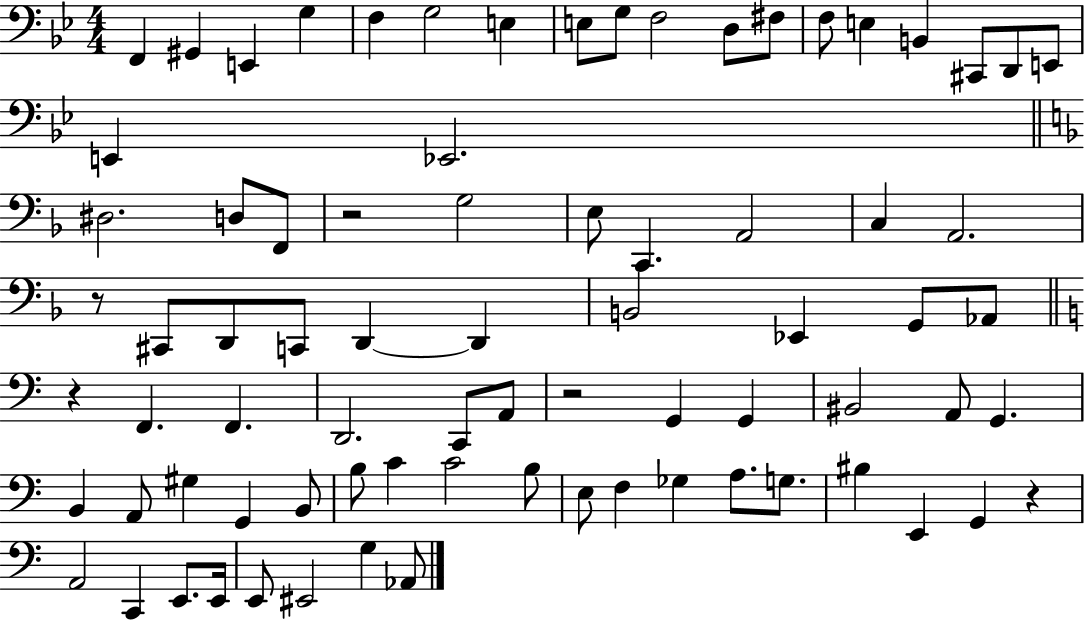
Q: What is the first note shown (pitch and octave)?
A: F2